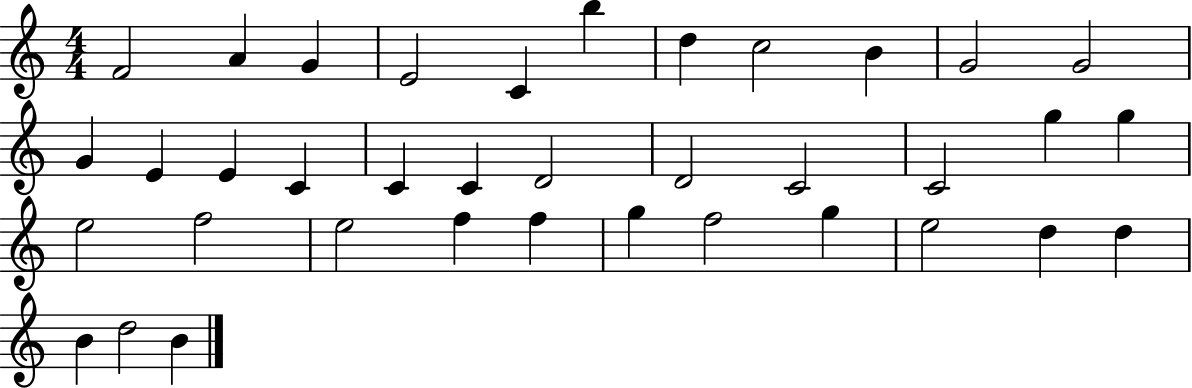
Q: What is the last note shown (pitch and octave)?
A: B4